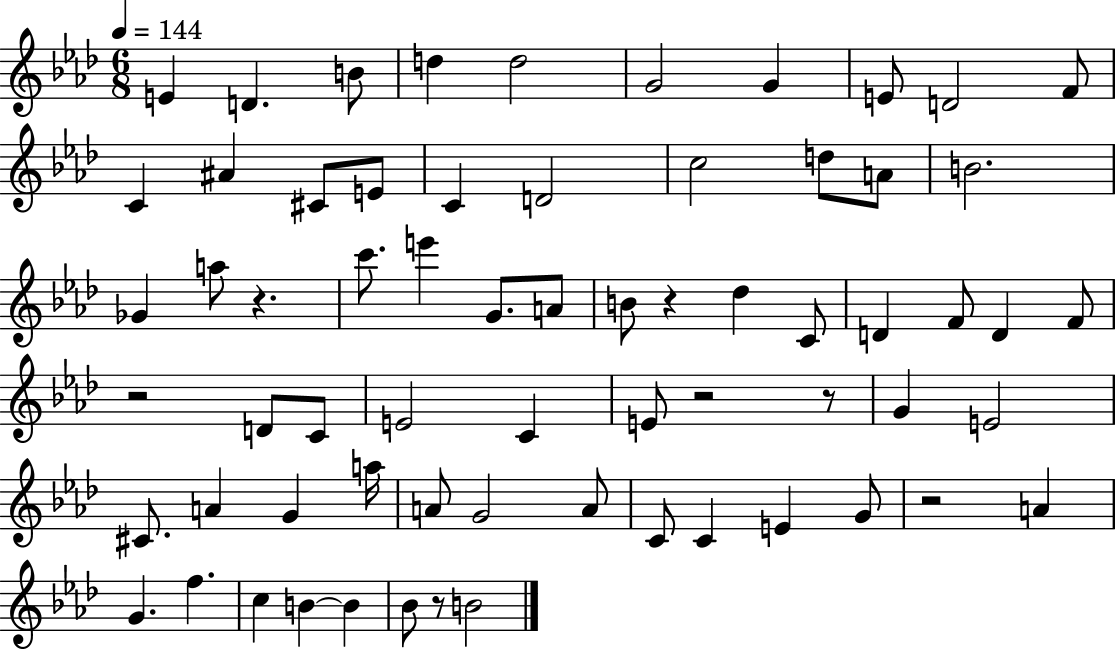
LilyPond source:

{
  \clef treble
  \numericTimeSignature
  \time 6/8
  \key aes \major
  \tempo 4 = 144
  e'4 d'4. b'8 | d''4 d''2 | g'2 g'4 | e'8 d'2 f'8 | \break c'4 ais'4 cis'8 e'8 | c'4 d'2 | c''2 d''8 a'8 | b'2. | \break ges'4 a''8 r4. | c'''8. e'''4 g'8. a'8 | b'8 r4 des''4 c'8 | d'4 f'8 d'4 f'8 | \break r2 d'8 c'8 | e'2 c'4 | e'8 r2 r8 | g'4 e'2 | \break cis'8. a'4 g'4 a''16 | a'8 g'2 a'8 | c'8 c'4 e'4 g'8 | r2 a'4 | \break g'4. f''4. | c''4 b'4~ b'4 | bes'8 r8 b'2 | \bar "|."
}